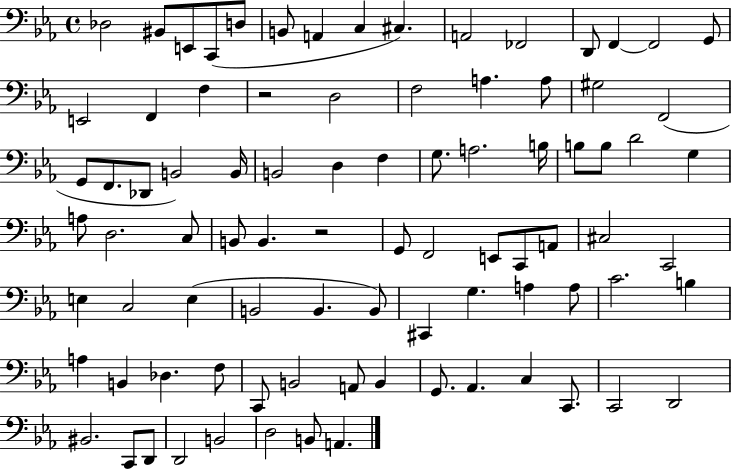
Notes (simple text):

Db3/h B#2/e E2/e C2/e D3/e B2/e A2/q C3/q C#3/q. A2/h Fb2/h D2/e F2/q F2/h G2/e E2/h F2/q F3/q R/h D3/h F3/h A3/q. A3/e G#3/h F2/h G2/e F2/e. Db2/e B2/h B2/s B2/h D3/q F3/q G3/e. A3/h. B3/s B3/e B3/e D4/h G3/q A3/e D3/h. C3/e B2/e B2/q. R/h G2/e F2/h E2/e C2/e A2/e C#3/h C2/h E3/q C3/h E3/q B2/h B2/q. B2/e C#2/q G3/q. A3/q A3/e C4/h. B3/q A3/q B2/q Db3/q. F3/e C2/e B2/h A2/e B2/q G2/e. Ab2/q. C3/q C2/e. C2/h D2/h B#2/h. C2/e D2/e D2/h B2/h D3/h B2/e A2/q.